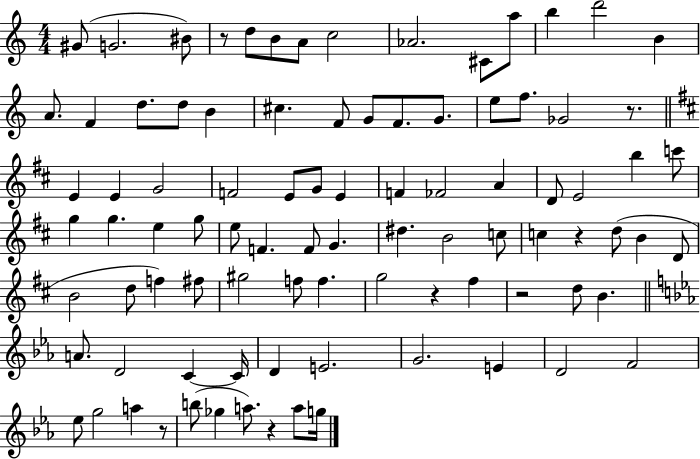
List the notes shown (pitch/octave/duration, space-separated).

G#4/e G4/h. B#4/e R/e D5/e B4/e A4/e C5/h Ab4/h. C#4/e A5/e B5/q D6/h B4/q A4/e. F4/q D5/e. D5/e B4/q C#5/q. F4/e G4/e F4/e. G4/e. E5/e F5/e. Gb4/h R/e. E4/q E4/q G4/h F4/h E4/e G4/e E4/q F4/q Fb4/h A4/q D4/e E4/h B5/q C6/e G5/q G5/q. E5/q G5/e E5/e F4/q. F4/e G4/q. D#5/q. B4/h C5/e C5/q R/q D5/e B4/q D4/e B4/h D5/e F5/q F#5/e G#5/h F5/e F5/q. G5/h R/q F#5/q R/h D5/e B4/q. A4/e. D4/h C4/q C4/s D4/q E4/h. G4/h. E4/q D4/h F4/h Eb5/e G5/h A5/q R/e B5/e Gb5/q A5/e. R/q A5/e G5/s